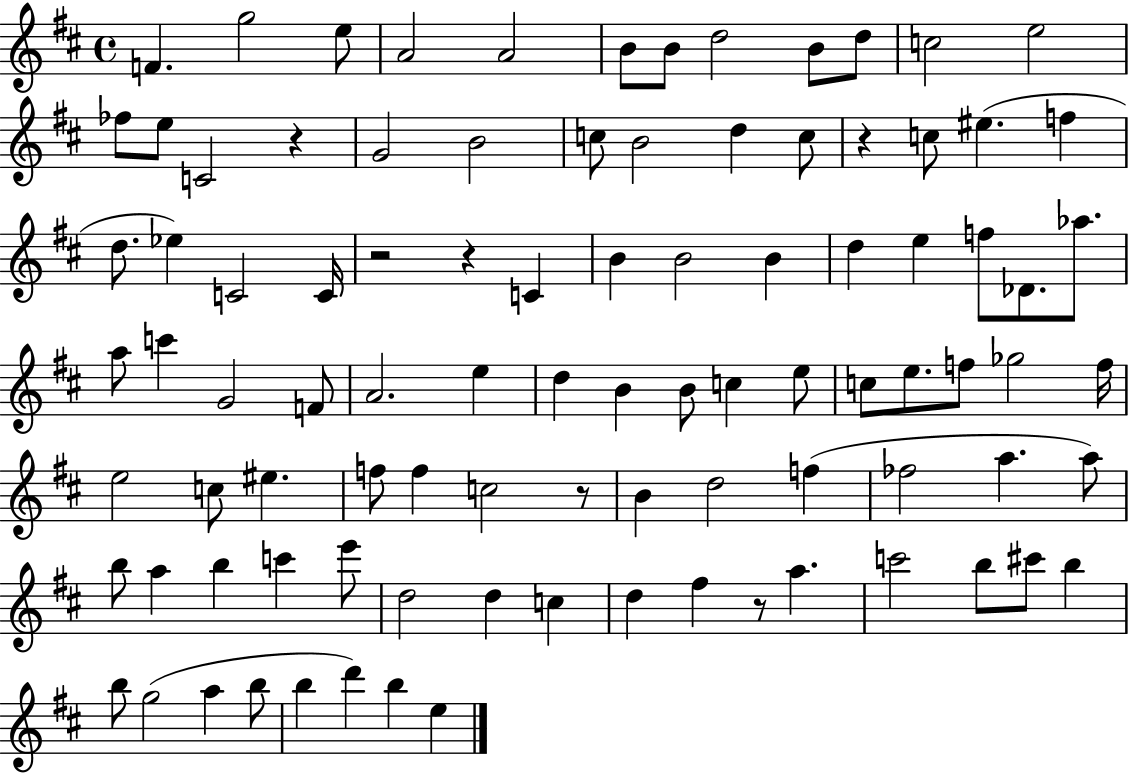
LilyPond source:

{
  \clef treble
  \time 4/4
  \defaultTimeSignature
  \key d \major
  f'4. g''2 e''8 | a'2 a'2 | b'8 b'8 d''2 b'8 d''8 | c''2 e''2 | \break fes''8 e''8 c'2 r4 | g'2 b'2 | c''8 b'2 d''4 c''8 | r4 c''8 eis''4.( f''4 | \break d''8. ees''4) c'2 c'16 | r2 r4 c'4 | b'4 b'2 b'4 | d''4 e''4 f''8 des'8. aes''8. | \break a''8 c'''4 g'2 f'8 | a'2. e''4 | d''4 b'4 b'8 c''4 e''8 | c''8 e''8. f''8 ges''2 f''16 | \break e''2 c''8 eis''4. | f''8 f''4 c''2 r8 | b'4 d''2 f''4( | fes''2 a''4. a''8) | \break b''8 a''4 b''4 c'''4 e'''8 | d''2 d''4 c''4 | d''4 fis''4 r8 a''4. | c'''2 b''8 cis'''8 b''4 | \break b''8 g''2( a''4 b''8 | b''4 d'''4) b''4 e''4 | \bar "|."
}